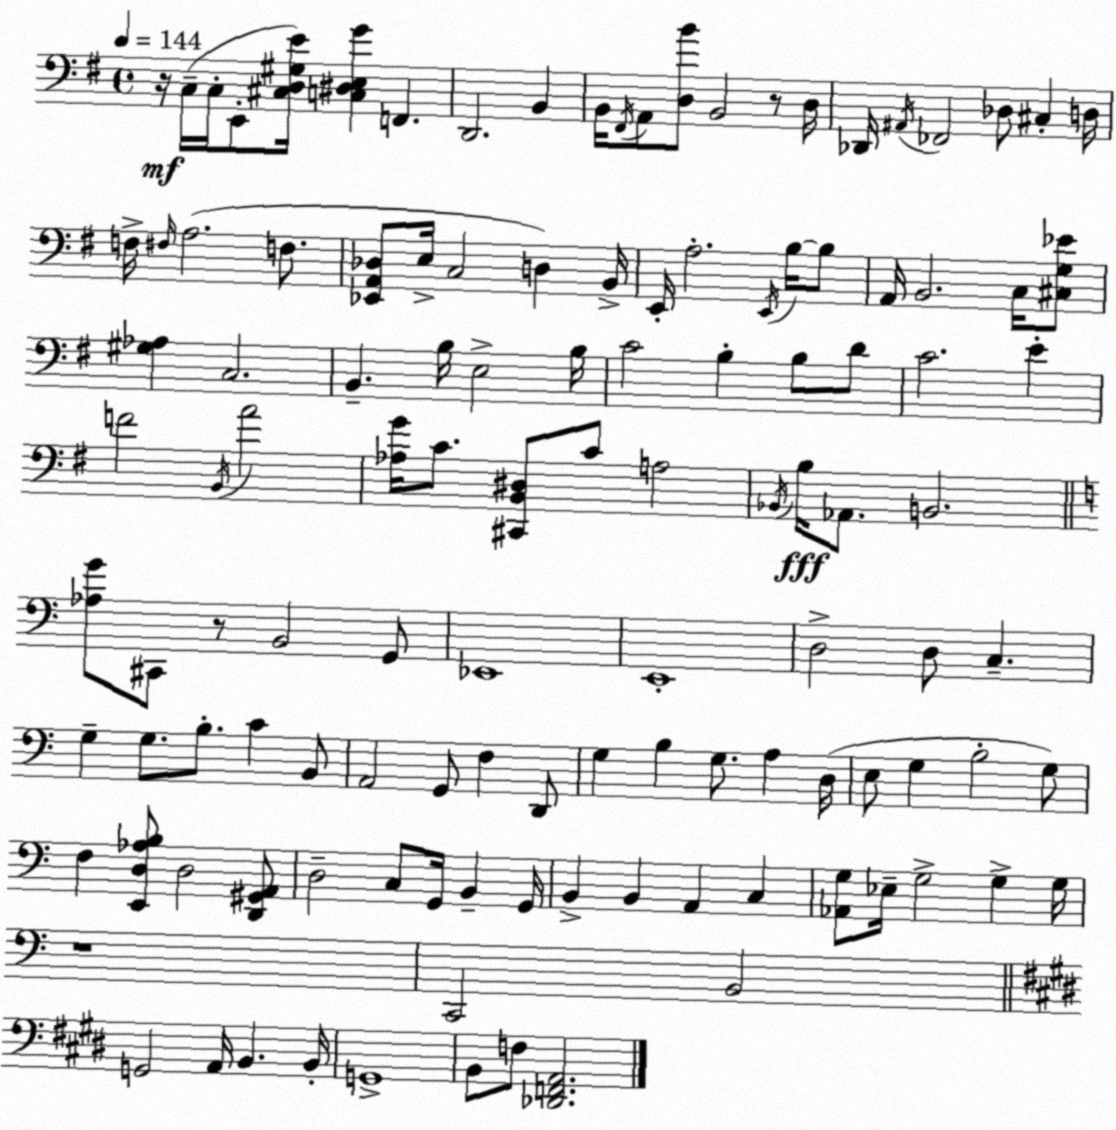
X:1
T:
M:C
L:1/8
Q:1/4=144
K:Em clef=bass
!mf!z/2 (!tenuto!C,/2 .C,/2 .E,, [^C,D,^G,E]/2) [=C,^D,E,=G]2 =F,,3 | D,,6 B,,2 | B,,/2 {/F,,/2} A,, [D,B] B,,4 z D,/2 | _D,,/2 {/^A,,/2} _F,,4 _D, .^C,2 =D,/2 |
!accent!=F,/2 {^F,/2} (A,6 =F,3/2 | [_E,,A,,_D,] !accent!=E,/2 C,4 =D,2) !accent!B,,/2 | .E,,/2 .A,6 {/E,,/2} B,/2- B, | A,,/2 B,,6 C,/2 [^C,G,_E] |
[^G,_A,]2 C,6 | !tenuto!B,,3 B,/2 !accent!E,4 B,/2 | C4 .B,2 B, D | C6 .E2 |
=F4 {/B,,/2} A4 | [_A,G]/2 C3/2 [^C,,B,,^D,] =C =A,4 | {/_B,,/2} !fff!=B,/2 _A,,3/2 =B,,6 ||
K:Am clef=bass
[_A,G] ^C,, z B,,4 G,, | _E,,8 | .E,,8 | !accent!D,4 D, !tenuto!C,3 |
!tenuto!G,2 G,3/2 .B,3/2 C2 B,, | A,,4 G,, F,2 D,, | G,2 B,2 G,3/2 A,2 (D,/2 | E, G,2 .B,4 G,) |
F,2 [E,,D,_A,B,] D,4 [D,,^G,,=A,,] | !tenuto!D,4 C, G,,/2 !tenuto!B,,2 G,,/2 | !accent!B,,2 B,,2 A,,2 C,2 | [_A,,G,] !tenuto!_E,/2 !accent!G,4 !accent!G,2 G,/2 |
z8 | C,,4 B,,4 ||
K:E clef=bass
=G,,4 A,,/2 B,,3 .B,,/2 | !accent!=G,,8 | B,, =F, [_D,,=F,,A,,]6 |]